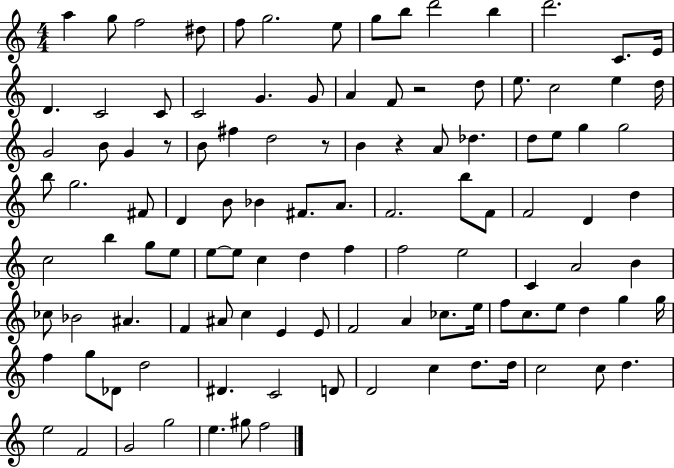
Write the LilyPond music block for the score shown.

{
  \clef treble
  \numericTimeSignature
  \time 4/4
  \key c \major
  a''4 g''8 f''2 dis''8 | f''8 g''2. e''8 | g''8 b''8 d'''2 b''4 | d'''2. c'8. e'16 | \break d'4. c'2 c'8 | c'2 g'4. g'8 | a'4 f'8 r2 d''8 | e''8. c''2 e''4 d''16 | \break g'2 b'8 g'4 r8 | b'8 fis''4 d''2 r8 | b'4 r4 a'8 des''4. | d''8 e''8 g''4 g''2 | \break b''8 g''2. fis'8 | d'4 b'8 bes'4 fis'8. a'8. | f'2. b''8 f'8 | f'2 d'4 d''4 | \break c''2 b''4 g''8 e''8 | e''8~ e''8 c''4 d''4 f''4 | f''2 e''2 | c'4 a'2 b'4 | \break ces''8 bes'2 ais'4. | f'4 ais'8 c''4 e'4 e'8 | f'2 a'4 ces''8. e''16 | f''8 c''8. e''8 d''4 g''4 g''16 | \break f''4 g''8 des'8 d''2 | dis'4. c'2 d'8 | d'2 c''4 d''8. d''16 | c''2 c''8 d''4. | \break e''2 f'2 | g'2 g''2 | e''4. gis''8 f''2 | \bar "|."
}